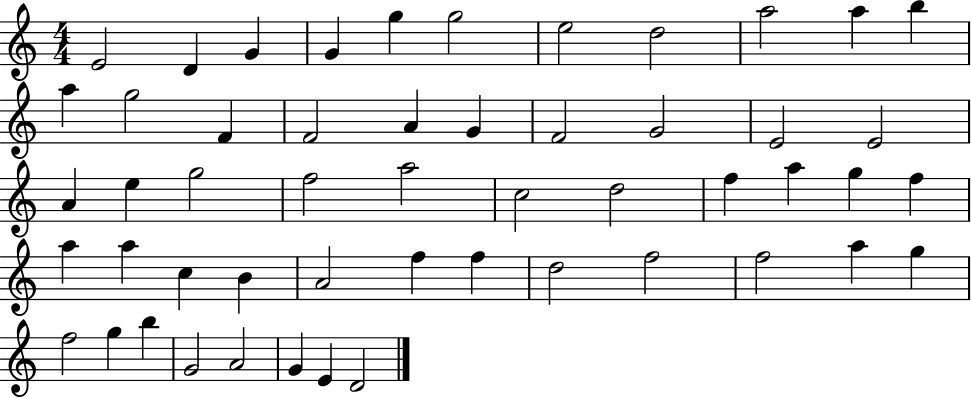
E4/h D4/q G4/q G4/q G5/q G5/h E5/h D5/h A5/h A5/q B5/q A5/q G5/h F4/q F4/h A4/q G4/q F4/h G4/h E4/h E4/h A4/q E5/q G5/h F5/h A5/h C5/h D5/h F5/q A5/q G5/q F5/q A5/q A5/q C5/q B4/q A4/h F5/q F5/q D5/h F5/h F5/h A5/q G5/q F5/h G5/q B5/q G4/h A4/h G4/q E4/q D4/h